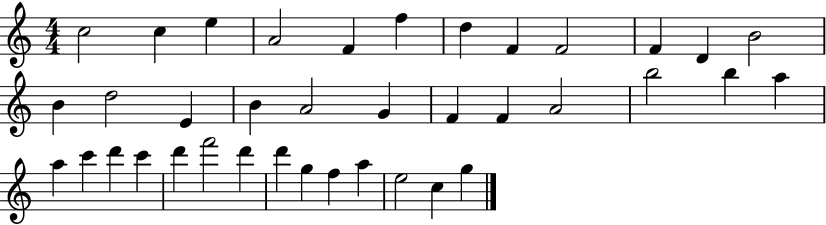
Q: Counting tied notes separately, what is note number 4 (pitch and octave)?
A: A4